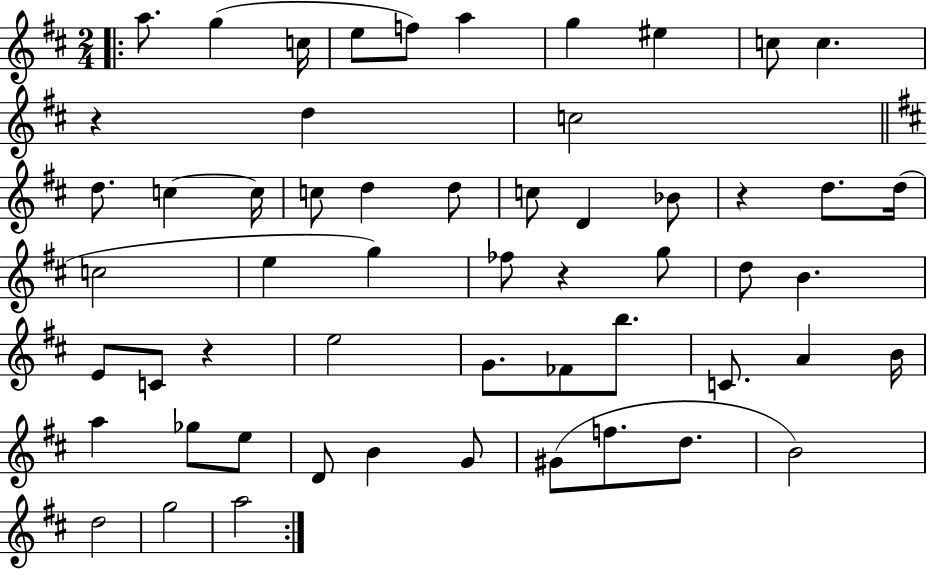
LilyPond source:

{
  \clef treble
  \numericTimeSignature
  \time 2/4
  \key d \major
  \repeat volta 2 { \bar ".|:" a''8. g''4( c''16 | e''8 f''8) a''4 | g''4 eis''4 | c''8 c''4. | \break r4 d''4 | c''2 | \bar "||" \break \key b \minor d''8. c''4~ c''16 | c''8 d''4 d''8 | c''8 d'4 bes'8 | r4 d''8. d''16( | \break c''2 | e''4 g''4) | fes''8 r4 g''8 | d''8 b'4. | \break e'8 c'8 r4 | e''2 | g'8. fes'8 b''8. | c'8. a'4 b'16 | \break a''4 ges''8 e''8 | d'8 b'4 g'8 | gis'8( f''8. d''8. | b'2) | \break d''2 | g''2 | a''2 | }
}